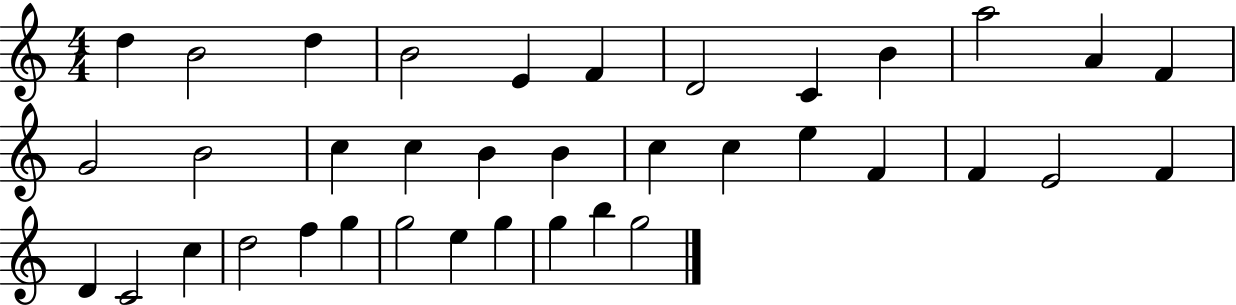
{
  \clef treble
  \numericTimeSignature
  \time 4/4
  \key c \major
  d''4 b'2 d''4 | b'2 e'4 f'4 | d'2 c'4 b'4 | a''2 a'4 f'4 | \break g'2 b'2 | c''4 c''4 b'4 b'4 | c''4 c''4 e''4 f'4 | f'4 e'2 f'4 | \break d'4 c'2 c''4 | d''2 f''4 g''4 | g''2 e''4 g''4 | g''4 b''4 g''2 | \break \bar "|."
}